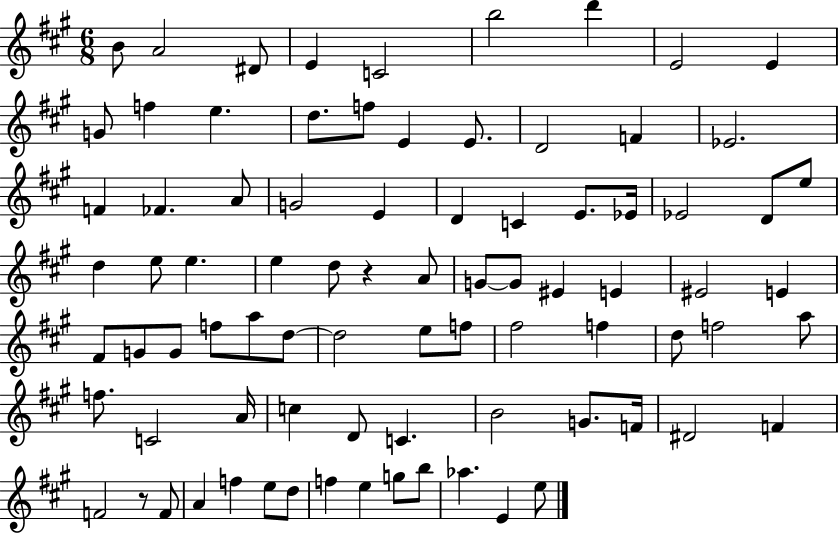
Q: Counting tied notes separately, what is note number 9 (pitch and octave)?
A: E4